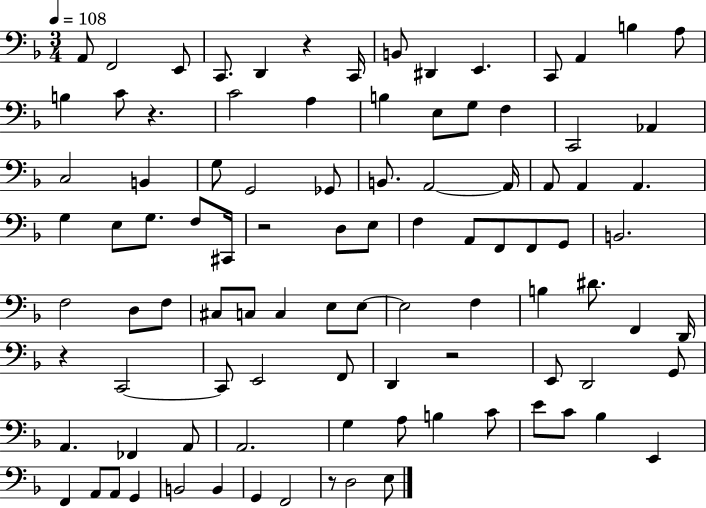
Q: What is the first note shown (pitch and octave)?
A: A2